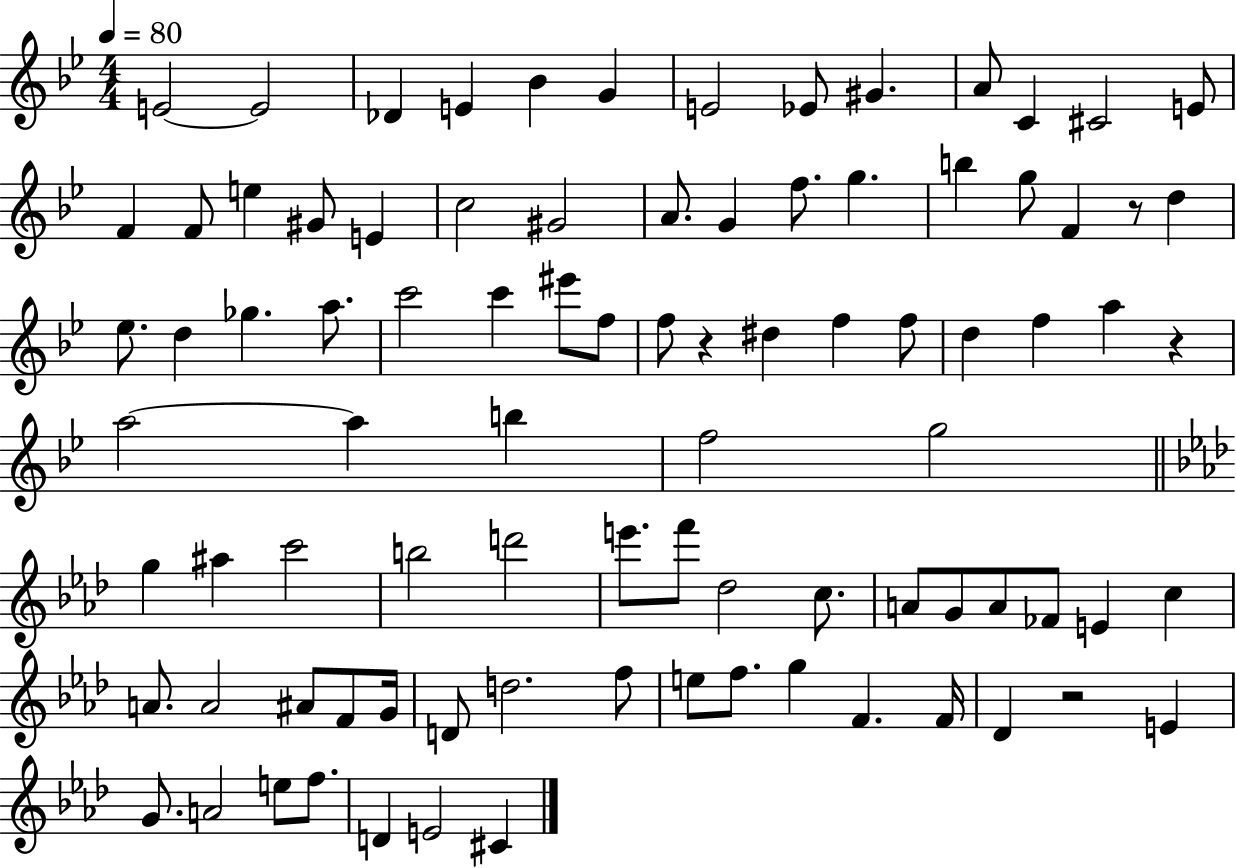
{
  \clef treble
  \numericTimeSignature
  \time 4/4
  \key bes \major
  \tempo 4 = 80
  e'2~ e'2 | des'4 e'4 bes'4 g'4 | e'2 ees'8 gis'4. | a'8 c'4 cis'2 e'8 | \break f'4 f'8 e''4 gis'8 e'4 | c''2 gis'2 | a'8. g'4 f''8. g''4. | b''4 g''8 f'4 r8 d''4 | \break ees''8. d''4 ges''4. a''8. | c'''2 c'''4 eis'''8 f''8 | f''8 r4 dis''4 f''4 f''8 | d''4 f''4 a''4 r4 | \break a''2~ a''4 b''4 | f''2 g''2 | \bar "||" \break \key aes \major g''4 ais''4 c'''2 | b''2 d'''2 | e'''8. f'''8 des''2 c''8. | a'8 g'8 a'8 fes'8 e'4 c''4 | \break a'8. a'2 ais'8 f'8 g'16 | d'8 d''2. f''8 | e''8 f''8. g''4 f'4. f'16 | des'4 r2 e'4 | \break g'8. a'2 e''8 f''8. | d'4 e'2 cis'4 | \bar "|."
}